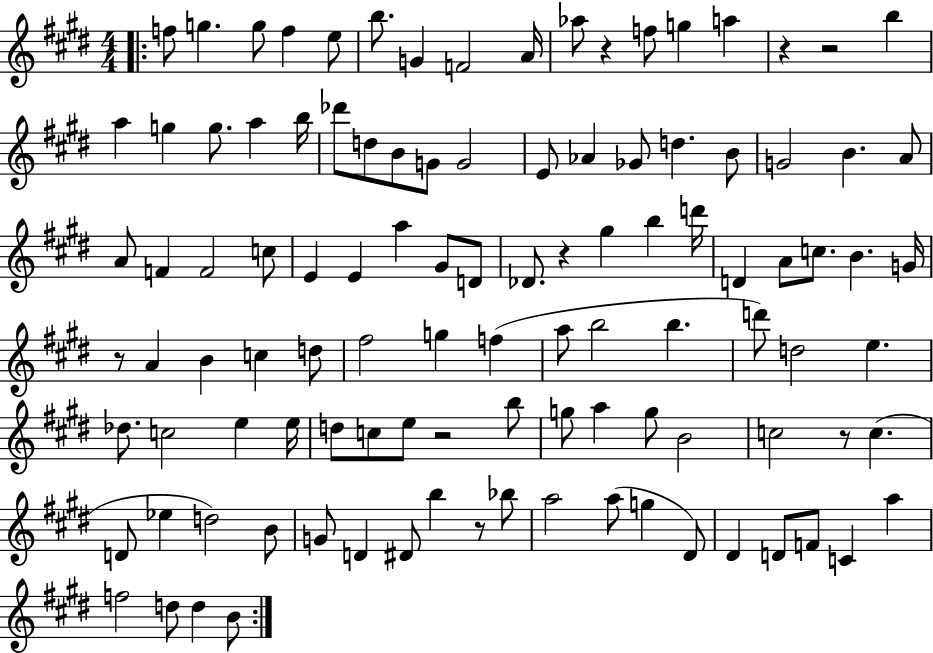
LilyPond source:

{
  \clef treble
  \numericTimeSignature
  \time 4/4
  \key e \major
  \repeat volta 2 { \bar ".|:" f''8 g''4. g''8 f''4 e''8 | b''8. g'4 f'2 a'16 | aes''8 r4 f''8 g''4 a''4 | r4 r2 b''4 | \break a''4 g''4 g''8. a''4 b''16 | des'''8 d''8 b'8 g'8 g'2 | e'8 aes'4 ges'8 d''4. b'8 | g'2 b'4. a'8 | \break a'8 f'4 f'2 c''8 | e'4 e'4 a''4 gis'8 d'8 | des'8. r4 gis''4 b''4 d'''16 | d'4 a'8 c''8. b'4. g'16 | \break r8 a'4 b'4 c''4 d''8 | fis''2 g''4 f''4( | a''8 b''2 b''4. | d'''8) d''2 e''4. | \break des''8. c''2 e''4 e''16 | d''8 c''8 e''8 r2 b''8 | g''8 a''4 g''8 b'2 | c''2 r8 c''4.( | \break d'8 ees''4 d''2) b'8 | g'8 d'4 dis'8 b''4 r8 bes''8 | a''2 a''8( g''4 dis'8) | dis'4 d'8 f'8 c'4 a''4 | \break f''2 d''8 d''4 b'8 | }
}